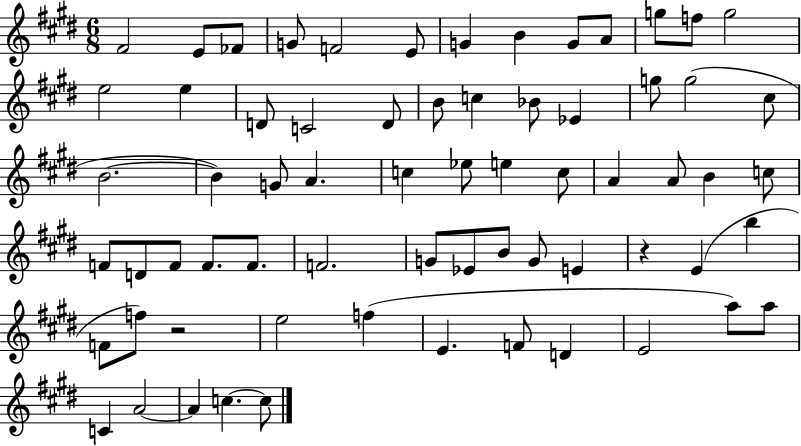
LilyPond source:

{
  \clef treble
  \numericTimeSignature
  \time 6/8
  \key e \major
  fis'2 e'8 fes'8 | g'8 f'2 e'8 | g'4 b'4 g'8 a'8 | g''8 f''8 g''2 | \break e''2 e''4 | d'8 c'2 d'8 | b'8 c''4 bes'8 ees'4 | g''8 g''2( cis''8 | \break b'2.~ | b'4) g'8 a'4. | c''4 ees''8 e''4 c''8 | a'4 a'8 b'4 c''8 | \break f'8 d'8 f'8 f'8. f'8. | f'2. | g'8 ees'8 b'8 g'8 e'4 | r4 e'4( b''4 | \break f'8 f''8) r2 | e''2 f''4( | e'4. f'8 d'4 | e'2 a''8) a''8 | \break c'4 a'2~ | a'4 c''4.~ c''8 | \bar "|."
}